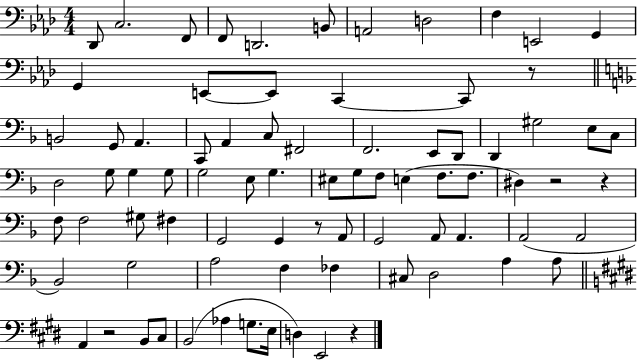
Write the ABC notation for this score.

X:1
T:
M:4/4
L:1/8
K:Ab clef=bass
D,, C,6 F,, | F,, =D,,6 =B,, | =A,,4 =D,4 | F,2 =E,,4 G,,2 |
G,,2 =E,,- =E,, C,,2- C,, z ||
K:Dm clef=bass
=B,,4 G,, A,,3 | C,, A,,2 C, ^F,,4 | F,,6 E,, D,, | D,,2 ^G,4 E, C, |
D,4 G, G,2 G, | G,4 E, G,3 | ^E, G, F, (=E,2 F,3/2 F,3/2 | ^D,2) z4 z2 |
F, F,4 ^G, ^F,2 | G,,4 G,,2 z A,, | G,,4 A,, A,,3 | (A,,4 A,,4 |
B,,4) G,4 | A,4 F,2 _F,2 | ^C, D,4 A,2 A, ||
K:E clef=bass
A,,2 z4 B,, C, | (B,,4 _A,2 =G,3/2 E,/2 | =D,2) E,,4 z2 |]